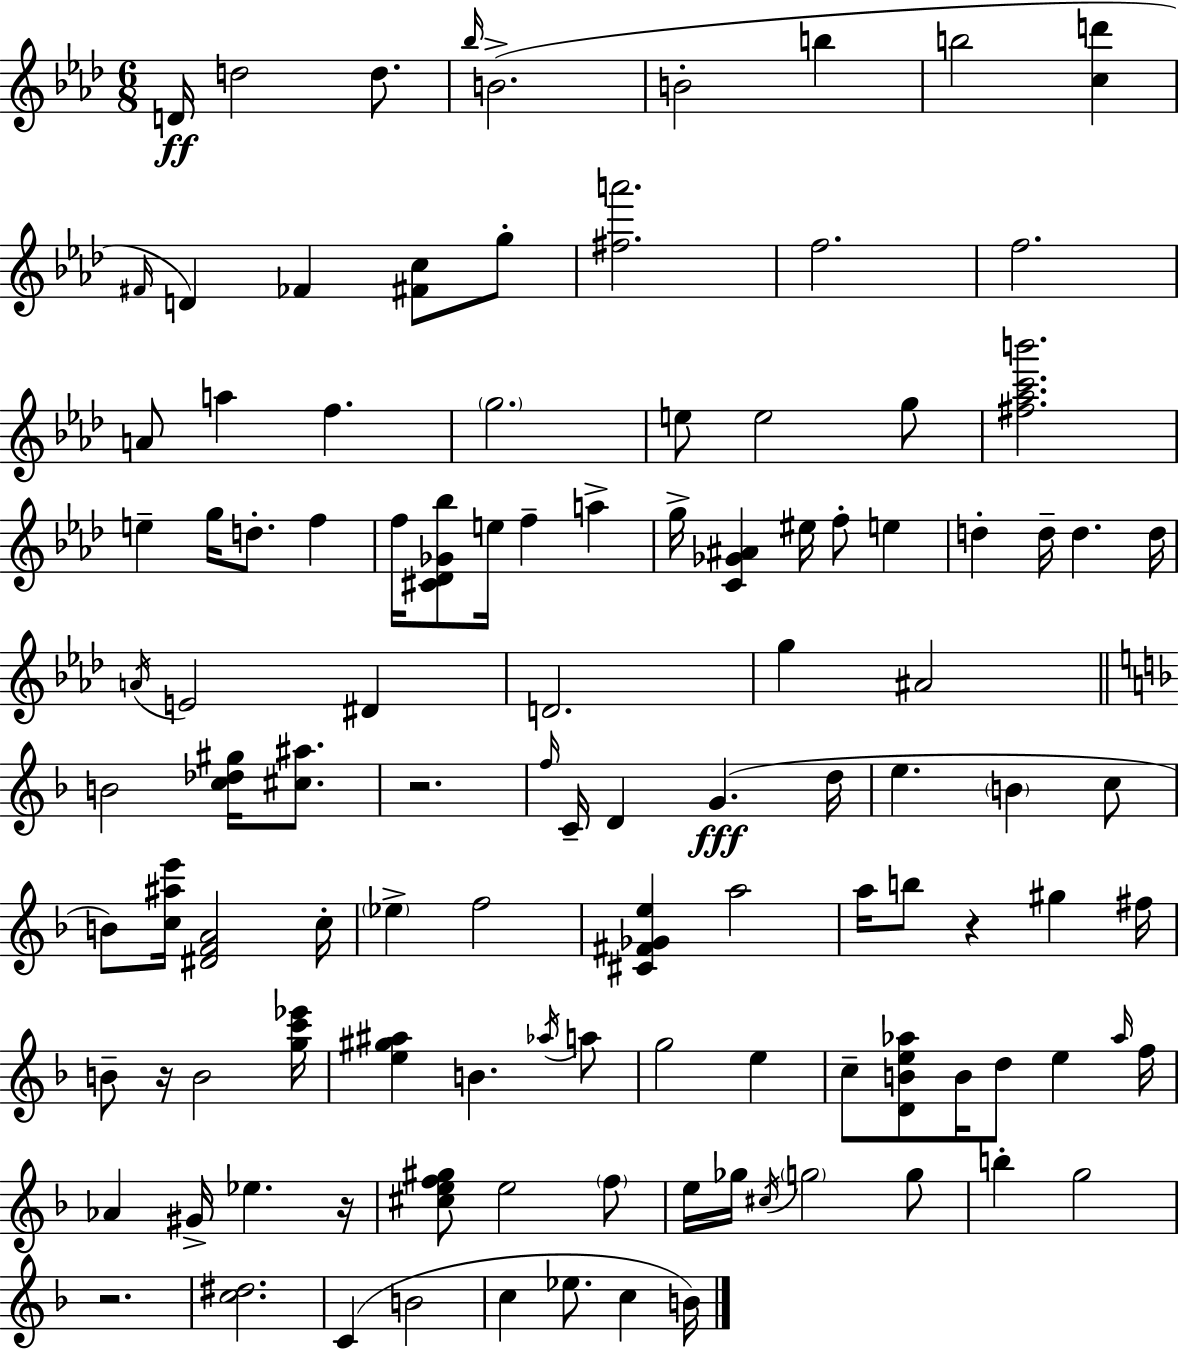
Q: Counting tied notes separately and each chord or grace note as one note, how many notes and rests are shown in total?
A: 113